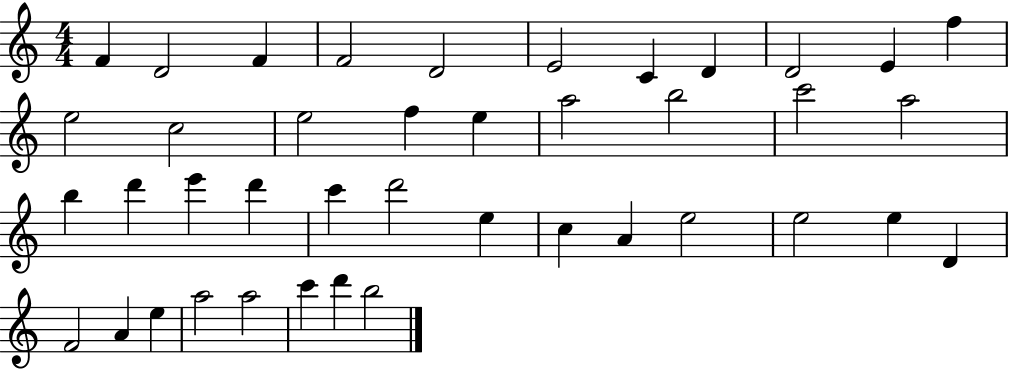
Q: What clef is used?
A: treble